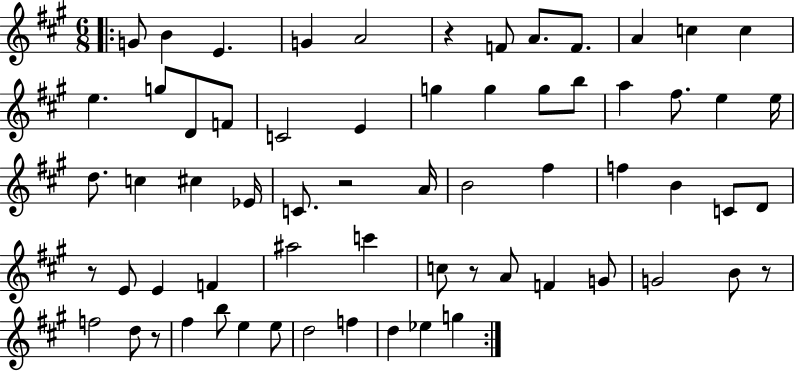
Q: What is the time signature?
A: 6/8